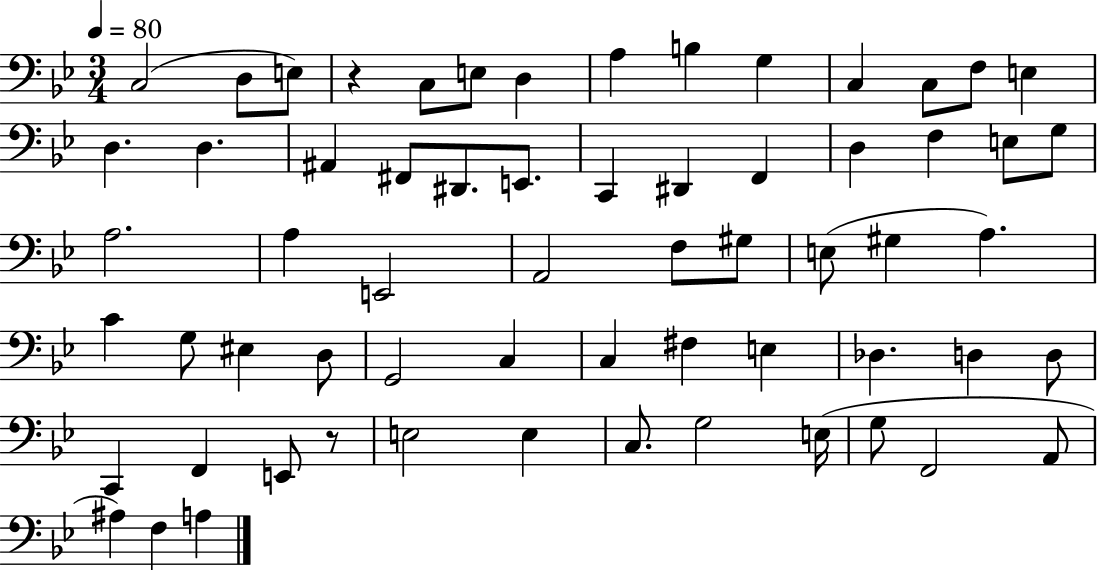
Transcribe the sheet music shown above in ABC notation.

X:1
T:
M:3/4
L:1/8
Q:1/4=80
K:Bb clef=bass
(C,4 D, =E,) | z2 C, =E, D,2 | A,2 =B,2 G,2 | C,2 C, F, =E,2 |
D,3 D,3 | ^A,,2 ^F,, ^D,,3/2 =E,,3/2 | C,,2 ^D,,2 F,,2 | D,2 F,2 =E, G, |
A,6 | A,2 =E,,4 | A,,4 F, ^G, | (=E, ^G,2 A,3) |
C2 G, ^E,2 D, | G,,4 C,2 | C,2 ^F,2 =E,2 | _D,3 =D,2 =D, |
C,,2 F,,2 =E,, z | =E,4 =E,2 | C,3/2 G,4 (=E,/2 | G, F,,4 A,, |
^A,2) F,2 =A,2 |]